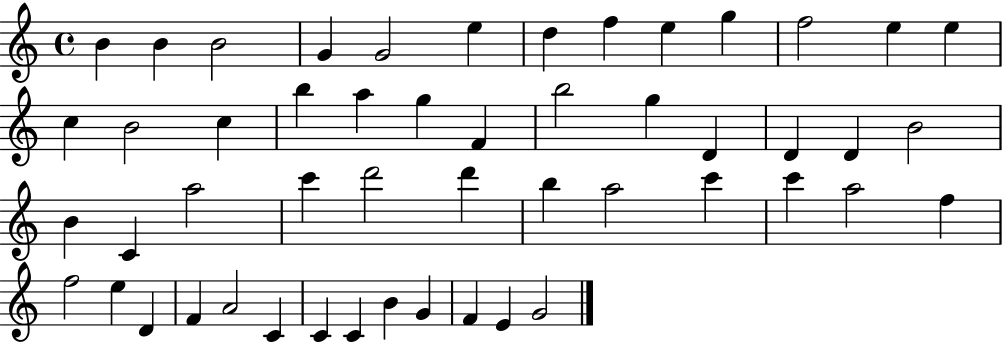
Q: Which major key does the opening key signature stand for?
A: C major